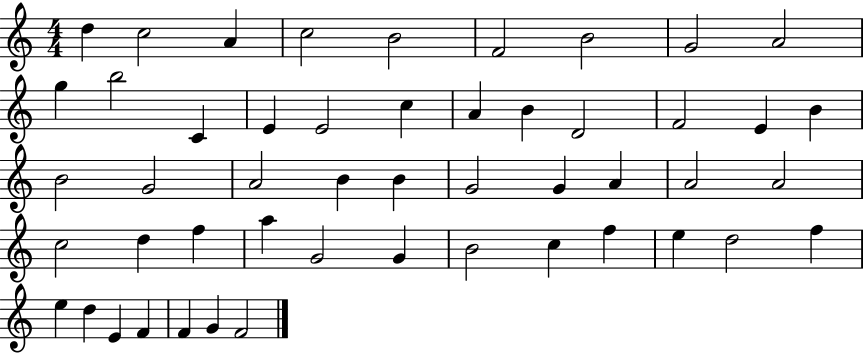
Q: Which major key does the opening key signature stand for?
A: C major